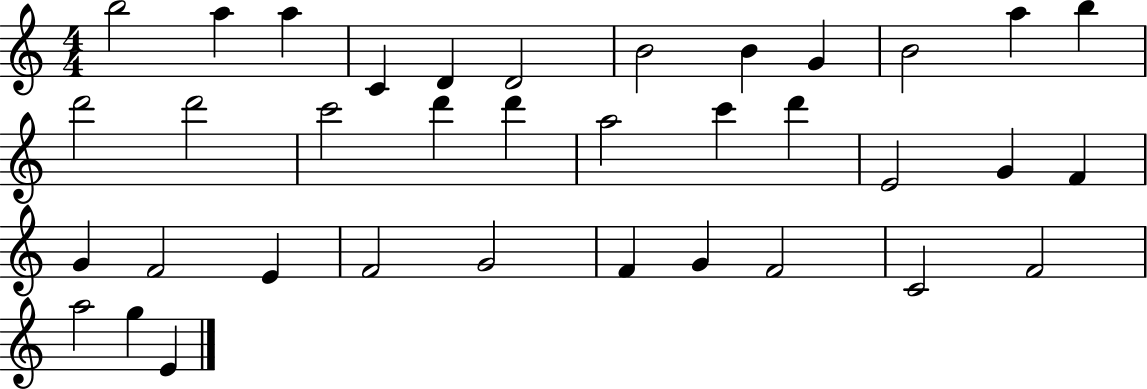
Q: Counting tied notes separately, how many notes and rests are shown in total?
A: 36